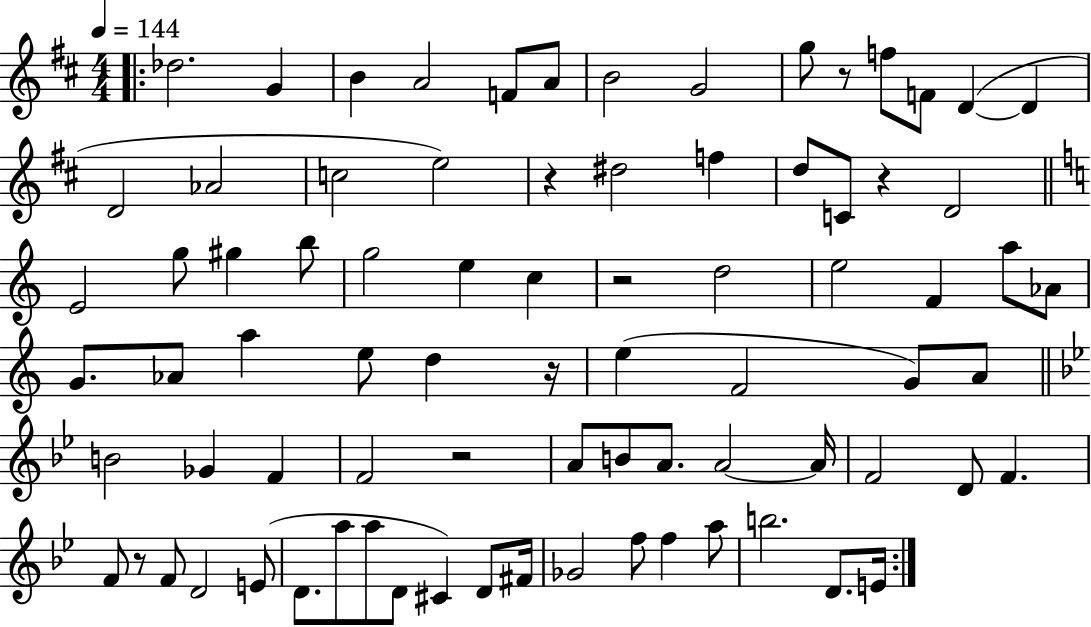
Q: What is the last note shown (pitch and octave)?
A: E4